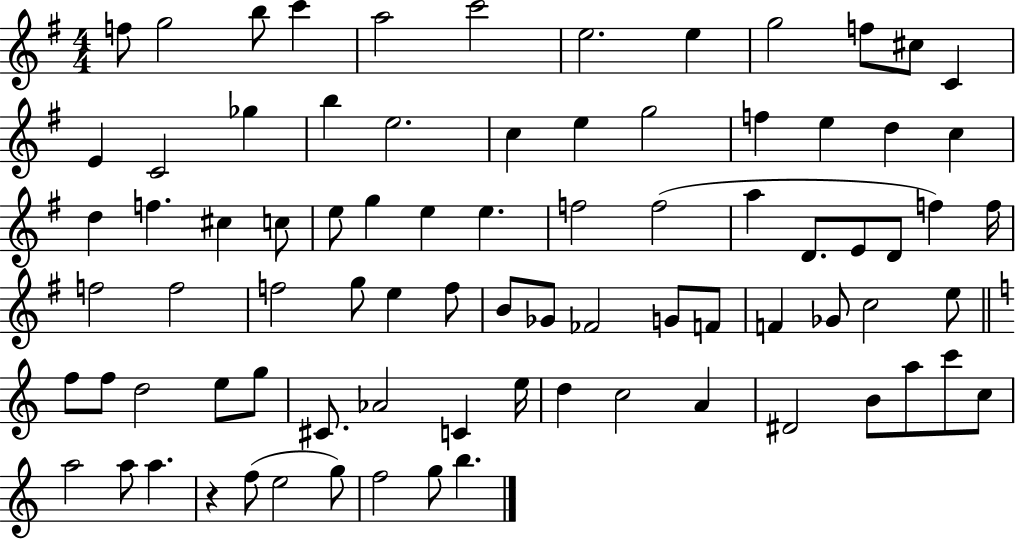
{
  \clef treble
  \numericTimeSignature
  \time 4/4
  \key g \major
  f''8 g''2 b''8 c'''4 | a''2 c'''2 | e''2. e''4 | g''2 f''8 cis''8 c'4 | \break e'4 c'2 ges''4 | b''4 e''2. | c''4 e''4 g''2 | f''4 e''4 d''4 c''4 | \break d''4 f''4. cis''4 c''8 | e''8 g''4 e''4 e''4. | f''2 f''2( | a''4 d'8. e'8 d'8 f''4) f''16 | \break f''2 f''2 | f''2 g''8 e''4 f''8 | b'8 ges'8 fes'2 g'8 f'8 | f'4 ges'8 c''2 e''8 | \break \bar "||" \break \key c \major f''8 f''8 d''2 e''8 g''8 | cis'8. aes'2 c'4 e''16 | d''4 c''2 a'4 | dis'2 b'8 a''8 c'''8 c''8 | \break a''2 a''8 a''4. | r4 f''8( e''2 g''8) | f''2 g''8 b''4. | \bar "|."
}